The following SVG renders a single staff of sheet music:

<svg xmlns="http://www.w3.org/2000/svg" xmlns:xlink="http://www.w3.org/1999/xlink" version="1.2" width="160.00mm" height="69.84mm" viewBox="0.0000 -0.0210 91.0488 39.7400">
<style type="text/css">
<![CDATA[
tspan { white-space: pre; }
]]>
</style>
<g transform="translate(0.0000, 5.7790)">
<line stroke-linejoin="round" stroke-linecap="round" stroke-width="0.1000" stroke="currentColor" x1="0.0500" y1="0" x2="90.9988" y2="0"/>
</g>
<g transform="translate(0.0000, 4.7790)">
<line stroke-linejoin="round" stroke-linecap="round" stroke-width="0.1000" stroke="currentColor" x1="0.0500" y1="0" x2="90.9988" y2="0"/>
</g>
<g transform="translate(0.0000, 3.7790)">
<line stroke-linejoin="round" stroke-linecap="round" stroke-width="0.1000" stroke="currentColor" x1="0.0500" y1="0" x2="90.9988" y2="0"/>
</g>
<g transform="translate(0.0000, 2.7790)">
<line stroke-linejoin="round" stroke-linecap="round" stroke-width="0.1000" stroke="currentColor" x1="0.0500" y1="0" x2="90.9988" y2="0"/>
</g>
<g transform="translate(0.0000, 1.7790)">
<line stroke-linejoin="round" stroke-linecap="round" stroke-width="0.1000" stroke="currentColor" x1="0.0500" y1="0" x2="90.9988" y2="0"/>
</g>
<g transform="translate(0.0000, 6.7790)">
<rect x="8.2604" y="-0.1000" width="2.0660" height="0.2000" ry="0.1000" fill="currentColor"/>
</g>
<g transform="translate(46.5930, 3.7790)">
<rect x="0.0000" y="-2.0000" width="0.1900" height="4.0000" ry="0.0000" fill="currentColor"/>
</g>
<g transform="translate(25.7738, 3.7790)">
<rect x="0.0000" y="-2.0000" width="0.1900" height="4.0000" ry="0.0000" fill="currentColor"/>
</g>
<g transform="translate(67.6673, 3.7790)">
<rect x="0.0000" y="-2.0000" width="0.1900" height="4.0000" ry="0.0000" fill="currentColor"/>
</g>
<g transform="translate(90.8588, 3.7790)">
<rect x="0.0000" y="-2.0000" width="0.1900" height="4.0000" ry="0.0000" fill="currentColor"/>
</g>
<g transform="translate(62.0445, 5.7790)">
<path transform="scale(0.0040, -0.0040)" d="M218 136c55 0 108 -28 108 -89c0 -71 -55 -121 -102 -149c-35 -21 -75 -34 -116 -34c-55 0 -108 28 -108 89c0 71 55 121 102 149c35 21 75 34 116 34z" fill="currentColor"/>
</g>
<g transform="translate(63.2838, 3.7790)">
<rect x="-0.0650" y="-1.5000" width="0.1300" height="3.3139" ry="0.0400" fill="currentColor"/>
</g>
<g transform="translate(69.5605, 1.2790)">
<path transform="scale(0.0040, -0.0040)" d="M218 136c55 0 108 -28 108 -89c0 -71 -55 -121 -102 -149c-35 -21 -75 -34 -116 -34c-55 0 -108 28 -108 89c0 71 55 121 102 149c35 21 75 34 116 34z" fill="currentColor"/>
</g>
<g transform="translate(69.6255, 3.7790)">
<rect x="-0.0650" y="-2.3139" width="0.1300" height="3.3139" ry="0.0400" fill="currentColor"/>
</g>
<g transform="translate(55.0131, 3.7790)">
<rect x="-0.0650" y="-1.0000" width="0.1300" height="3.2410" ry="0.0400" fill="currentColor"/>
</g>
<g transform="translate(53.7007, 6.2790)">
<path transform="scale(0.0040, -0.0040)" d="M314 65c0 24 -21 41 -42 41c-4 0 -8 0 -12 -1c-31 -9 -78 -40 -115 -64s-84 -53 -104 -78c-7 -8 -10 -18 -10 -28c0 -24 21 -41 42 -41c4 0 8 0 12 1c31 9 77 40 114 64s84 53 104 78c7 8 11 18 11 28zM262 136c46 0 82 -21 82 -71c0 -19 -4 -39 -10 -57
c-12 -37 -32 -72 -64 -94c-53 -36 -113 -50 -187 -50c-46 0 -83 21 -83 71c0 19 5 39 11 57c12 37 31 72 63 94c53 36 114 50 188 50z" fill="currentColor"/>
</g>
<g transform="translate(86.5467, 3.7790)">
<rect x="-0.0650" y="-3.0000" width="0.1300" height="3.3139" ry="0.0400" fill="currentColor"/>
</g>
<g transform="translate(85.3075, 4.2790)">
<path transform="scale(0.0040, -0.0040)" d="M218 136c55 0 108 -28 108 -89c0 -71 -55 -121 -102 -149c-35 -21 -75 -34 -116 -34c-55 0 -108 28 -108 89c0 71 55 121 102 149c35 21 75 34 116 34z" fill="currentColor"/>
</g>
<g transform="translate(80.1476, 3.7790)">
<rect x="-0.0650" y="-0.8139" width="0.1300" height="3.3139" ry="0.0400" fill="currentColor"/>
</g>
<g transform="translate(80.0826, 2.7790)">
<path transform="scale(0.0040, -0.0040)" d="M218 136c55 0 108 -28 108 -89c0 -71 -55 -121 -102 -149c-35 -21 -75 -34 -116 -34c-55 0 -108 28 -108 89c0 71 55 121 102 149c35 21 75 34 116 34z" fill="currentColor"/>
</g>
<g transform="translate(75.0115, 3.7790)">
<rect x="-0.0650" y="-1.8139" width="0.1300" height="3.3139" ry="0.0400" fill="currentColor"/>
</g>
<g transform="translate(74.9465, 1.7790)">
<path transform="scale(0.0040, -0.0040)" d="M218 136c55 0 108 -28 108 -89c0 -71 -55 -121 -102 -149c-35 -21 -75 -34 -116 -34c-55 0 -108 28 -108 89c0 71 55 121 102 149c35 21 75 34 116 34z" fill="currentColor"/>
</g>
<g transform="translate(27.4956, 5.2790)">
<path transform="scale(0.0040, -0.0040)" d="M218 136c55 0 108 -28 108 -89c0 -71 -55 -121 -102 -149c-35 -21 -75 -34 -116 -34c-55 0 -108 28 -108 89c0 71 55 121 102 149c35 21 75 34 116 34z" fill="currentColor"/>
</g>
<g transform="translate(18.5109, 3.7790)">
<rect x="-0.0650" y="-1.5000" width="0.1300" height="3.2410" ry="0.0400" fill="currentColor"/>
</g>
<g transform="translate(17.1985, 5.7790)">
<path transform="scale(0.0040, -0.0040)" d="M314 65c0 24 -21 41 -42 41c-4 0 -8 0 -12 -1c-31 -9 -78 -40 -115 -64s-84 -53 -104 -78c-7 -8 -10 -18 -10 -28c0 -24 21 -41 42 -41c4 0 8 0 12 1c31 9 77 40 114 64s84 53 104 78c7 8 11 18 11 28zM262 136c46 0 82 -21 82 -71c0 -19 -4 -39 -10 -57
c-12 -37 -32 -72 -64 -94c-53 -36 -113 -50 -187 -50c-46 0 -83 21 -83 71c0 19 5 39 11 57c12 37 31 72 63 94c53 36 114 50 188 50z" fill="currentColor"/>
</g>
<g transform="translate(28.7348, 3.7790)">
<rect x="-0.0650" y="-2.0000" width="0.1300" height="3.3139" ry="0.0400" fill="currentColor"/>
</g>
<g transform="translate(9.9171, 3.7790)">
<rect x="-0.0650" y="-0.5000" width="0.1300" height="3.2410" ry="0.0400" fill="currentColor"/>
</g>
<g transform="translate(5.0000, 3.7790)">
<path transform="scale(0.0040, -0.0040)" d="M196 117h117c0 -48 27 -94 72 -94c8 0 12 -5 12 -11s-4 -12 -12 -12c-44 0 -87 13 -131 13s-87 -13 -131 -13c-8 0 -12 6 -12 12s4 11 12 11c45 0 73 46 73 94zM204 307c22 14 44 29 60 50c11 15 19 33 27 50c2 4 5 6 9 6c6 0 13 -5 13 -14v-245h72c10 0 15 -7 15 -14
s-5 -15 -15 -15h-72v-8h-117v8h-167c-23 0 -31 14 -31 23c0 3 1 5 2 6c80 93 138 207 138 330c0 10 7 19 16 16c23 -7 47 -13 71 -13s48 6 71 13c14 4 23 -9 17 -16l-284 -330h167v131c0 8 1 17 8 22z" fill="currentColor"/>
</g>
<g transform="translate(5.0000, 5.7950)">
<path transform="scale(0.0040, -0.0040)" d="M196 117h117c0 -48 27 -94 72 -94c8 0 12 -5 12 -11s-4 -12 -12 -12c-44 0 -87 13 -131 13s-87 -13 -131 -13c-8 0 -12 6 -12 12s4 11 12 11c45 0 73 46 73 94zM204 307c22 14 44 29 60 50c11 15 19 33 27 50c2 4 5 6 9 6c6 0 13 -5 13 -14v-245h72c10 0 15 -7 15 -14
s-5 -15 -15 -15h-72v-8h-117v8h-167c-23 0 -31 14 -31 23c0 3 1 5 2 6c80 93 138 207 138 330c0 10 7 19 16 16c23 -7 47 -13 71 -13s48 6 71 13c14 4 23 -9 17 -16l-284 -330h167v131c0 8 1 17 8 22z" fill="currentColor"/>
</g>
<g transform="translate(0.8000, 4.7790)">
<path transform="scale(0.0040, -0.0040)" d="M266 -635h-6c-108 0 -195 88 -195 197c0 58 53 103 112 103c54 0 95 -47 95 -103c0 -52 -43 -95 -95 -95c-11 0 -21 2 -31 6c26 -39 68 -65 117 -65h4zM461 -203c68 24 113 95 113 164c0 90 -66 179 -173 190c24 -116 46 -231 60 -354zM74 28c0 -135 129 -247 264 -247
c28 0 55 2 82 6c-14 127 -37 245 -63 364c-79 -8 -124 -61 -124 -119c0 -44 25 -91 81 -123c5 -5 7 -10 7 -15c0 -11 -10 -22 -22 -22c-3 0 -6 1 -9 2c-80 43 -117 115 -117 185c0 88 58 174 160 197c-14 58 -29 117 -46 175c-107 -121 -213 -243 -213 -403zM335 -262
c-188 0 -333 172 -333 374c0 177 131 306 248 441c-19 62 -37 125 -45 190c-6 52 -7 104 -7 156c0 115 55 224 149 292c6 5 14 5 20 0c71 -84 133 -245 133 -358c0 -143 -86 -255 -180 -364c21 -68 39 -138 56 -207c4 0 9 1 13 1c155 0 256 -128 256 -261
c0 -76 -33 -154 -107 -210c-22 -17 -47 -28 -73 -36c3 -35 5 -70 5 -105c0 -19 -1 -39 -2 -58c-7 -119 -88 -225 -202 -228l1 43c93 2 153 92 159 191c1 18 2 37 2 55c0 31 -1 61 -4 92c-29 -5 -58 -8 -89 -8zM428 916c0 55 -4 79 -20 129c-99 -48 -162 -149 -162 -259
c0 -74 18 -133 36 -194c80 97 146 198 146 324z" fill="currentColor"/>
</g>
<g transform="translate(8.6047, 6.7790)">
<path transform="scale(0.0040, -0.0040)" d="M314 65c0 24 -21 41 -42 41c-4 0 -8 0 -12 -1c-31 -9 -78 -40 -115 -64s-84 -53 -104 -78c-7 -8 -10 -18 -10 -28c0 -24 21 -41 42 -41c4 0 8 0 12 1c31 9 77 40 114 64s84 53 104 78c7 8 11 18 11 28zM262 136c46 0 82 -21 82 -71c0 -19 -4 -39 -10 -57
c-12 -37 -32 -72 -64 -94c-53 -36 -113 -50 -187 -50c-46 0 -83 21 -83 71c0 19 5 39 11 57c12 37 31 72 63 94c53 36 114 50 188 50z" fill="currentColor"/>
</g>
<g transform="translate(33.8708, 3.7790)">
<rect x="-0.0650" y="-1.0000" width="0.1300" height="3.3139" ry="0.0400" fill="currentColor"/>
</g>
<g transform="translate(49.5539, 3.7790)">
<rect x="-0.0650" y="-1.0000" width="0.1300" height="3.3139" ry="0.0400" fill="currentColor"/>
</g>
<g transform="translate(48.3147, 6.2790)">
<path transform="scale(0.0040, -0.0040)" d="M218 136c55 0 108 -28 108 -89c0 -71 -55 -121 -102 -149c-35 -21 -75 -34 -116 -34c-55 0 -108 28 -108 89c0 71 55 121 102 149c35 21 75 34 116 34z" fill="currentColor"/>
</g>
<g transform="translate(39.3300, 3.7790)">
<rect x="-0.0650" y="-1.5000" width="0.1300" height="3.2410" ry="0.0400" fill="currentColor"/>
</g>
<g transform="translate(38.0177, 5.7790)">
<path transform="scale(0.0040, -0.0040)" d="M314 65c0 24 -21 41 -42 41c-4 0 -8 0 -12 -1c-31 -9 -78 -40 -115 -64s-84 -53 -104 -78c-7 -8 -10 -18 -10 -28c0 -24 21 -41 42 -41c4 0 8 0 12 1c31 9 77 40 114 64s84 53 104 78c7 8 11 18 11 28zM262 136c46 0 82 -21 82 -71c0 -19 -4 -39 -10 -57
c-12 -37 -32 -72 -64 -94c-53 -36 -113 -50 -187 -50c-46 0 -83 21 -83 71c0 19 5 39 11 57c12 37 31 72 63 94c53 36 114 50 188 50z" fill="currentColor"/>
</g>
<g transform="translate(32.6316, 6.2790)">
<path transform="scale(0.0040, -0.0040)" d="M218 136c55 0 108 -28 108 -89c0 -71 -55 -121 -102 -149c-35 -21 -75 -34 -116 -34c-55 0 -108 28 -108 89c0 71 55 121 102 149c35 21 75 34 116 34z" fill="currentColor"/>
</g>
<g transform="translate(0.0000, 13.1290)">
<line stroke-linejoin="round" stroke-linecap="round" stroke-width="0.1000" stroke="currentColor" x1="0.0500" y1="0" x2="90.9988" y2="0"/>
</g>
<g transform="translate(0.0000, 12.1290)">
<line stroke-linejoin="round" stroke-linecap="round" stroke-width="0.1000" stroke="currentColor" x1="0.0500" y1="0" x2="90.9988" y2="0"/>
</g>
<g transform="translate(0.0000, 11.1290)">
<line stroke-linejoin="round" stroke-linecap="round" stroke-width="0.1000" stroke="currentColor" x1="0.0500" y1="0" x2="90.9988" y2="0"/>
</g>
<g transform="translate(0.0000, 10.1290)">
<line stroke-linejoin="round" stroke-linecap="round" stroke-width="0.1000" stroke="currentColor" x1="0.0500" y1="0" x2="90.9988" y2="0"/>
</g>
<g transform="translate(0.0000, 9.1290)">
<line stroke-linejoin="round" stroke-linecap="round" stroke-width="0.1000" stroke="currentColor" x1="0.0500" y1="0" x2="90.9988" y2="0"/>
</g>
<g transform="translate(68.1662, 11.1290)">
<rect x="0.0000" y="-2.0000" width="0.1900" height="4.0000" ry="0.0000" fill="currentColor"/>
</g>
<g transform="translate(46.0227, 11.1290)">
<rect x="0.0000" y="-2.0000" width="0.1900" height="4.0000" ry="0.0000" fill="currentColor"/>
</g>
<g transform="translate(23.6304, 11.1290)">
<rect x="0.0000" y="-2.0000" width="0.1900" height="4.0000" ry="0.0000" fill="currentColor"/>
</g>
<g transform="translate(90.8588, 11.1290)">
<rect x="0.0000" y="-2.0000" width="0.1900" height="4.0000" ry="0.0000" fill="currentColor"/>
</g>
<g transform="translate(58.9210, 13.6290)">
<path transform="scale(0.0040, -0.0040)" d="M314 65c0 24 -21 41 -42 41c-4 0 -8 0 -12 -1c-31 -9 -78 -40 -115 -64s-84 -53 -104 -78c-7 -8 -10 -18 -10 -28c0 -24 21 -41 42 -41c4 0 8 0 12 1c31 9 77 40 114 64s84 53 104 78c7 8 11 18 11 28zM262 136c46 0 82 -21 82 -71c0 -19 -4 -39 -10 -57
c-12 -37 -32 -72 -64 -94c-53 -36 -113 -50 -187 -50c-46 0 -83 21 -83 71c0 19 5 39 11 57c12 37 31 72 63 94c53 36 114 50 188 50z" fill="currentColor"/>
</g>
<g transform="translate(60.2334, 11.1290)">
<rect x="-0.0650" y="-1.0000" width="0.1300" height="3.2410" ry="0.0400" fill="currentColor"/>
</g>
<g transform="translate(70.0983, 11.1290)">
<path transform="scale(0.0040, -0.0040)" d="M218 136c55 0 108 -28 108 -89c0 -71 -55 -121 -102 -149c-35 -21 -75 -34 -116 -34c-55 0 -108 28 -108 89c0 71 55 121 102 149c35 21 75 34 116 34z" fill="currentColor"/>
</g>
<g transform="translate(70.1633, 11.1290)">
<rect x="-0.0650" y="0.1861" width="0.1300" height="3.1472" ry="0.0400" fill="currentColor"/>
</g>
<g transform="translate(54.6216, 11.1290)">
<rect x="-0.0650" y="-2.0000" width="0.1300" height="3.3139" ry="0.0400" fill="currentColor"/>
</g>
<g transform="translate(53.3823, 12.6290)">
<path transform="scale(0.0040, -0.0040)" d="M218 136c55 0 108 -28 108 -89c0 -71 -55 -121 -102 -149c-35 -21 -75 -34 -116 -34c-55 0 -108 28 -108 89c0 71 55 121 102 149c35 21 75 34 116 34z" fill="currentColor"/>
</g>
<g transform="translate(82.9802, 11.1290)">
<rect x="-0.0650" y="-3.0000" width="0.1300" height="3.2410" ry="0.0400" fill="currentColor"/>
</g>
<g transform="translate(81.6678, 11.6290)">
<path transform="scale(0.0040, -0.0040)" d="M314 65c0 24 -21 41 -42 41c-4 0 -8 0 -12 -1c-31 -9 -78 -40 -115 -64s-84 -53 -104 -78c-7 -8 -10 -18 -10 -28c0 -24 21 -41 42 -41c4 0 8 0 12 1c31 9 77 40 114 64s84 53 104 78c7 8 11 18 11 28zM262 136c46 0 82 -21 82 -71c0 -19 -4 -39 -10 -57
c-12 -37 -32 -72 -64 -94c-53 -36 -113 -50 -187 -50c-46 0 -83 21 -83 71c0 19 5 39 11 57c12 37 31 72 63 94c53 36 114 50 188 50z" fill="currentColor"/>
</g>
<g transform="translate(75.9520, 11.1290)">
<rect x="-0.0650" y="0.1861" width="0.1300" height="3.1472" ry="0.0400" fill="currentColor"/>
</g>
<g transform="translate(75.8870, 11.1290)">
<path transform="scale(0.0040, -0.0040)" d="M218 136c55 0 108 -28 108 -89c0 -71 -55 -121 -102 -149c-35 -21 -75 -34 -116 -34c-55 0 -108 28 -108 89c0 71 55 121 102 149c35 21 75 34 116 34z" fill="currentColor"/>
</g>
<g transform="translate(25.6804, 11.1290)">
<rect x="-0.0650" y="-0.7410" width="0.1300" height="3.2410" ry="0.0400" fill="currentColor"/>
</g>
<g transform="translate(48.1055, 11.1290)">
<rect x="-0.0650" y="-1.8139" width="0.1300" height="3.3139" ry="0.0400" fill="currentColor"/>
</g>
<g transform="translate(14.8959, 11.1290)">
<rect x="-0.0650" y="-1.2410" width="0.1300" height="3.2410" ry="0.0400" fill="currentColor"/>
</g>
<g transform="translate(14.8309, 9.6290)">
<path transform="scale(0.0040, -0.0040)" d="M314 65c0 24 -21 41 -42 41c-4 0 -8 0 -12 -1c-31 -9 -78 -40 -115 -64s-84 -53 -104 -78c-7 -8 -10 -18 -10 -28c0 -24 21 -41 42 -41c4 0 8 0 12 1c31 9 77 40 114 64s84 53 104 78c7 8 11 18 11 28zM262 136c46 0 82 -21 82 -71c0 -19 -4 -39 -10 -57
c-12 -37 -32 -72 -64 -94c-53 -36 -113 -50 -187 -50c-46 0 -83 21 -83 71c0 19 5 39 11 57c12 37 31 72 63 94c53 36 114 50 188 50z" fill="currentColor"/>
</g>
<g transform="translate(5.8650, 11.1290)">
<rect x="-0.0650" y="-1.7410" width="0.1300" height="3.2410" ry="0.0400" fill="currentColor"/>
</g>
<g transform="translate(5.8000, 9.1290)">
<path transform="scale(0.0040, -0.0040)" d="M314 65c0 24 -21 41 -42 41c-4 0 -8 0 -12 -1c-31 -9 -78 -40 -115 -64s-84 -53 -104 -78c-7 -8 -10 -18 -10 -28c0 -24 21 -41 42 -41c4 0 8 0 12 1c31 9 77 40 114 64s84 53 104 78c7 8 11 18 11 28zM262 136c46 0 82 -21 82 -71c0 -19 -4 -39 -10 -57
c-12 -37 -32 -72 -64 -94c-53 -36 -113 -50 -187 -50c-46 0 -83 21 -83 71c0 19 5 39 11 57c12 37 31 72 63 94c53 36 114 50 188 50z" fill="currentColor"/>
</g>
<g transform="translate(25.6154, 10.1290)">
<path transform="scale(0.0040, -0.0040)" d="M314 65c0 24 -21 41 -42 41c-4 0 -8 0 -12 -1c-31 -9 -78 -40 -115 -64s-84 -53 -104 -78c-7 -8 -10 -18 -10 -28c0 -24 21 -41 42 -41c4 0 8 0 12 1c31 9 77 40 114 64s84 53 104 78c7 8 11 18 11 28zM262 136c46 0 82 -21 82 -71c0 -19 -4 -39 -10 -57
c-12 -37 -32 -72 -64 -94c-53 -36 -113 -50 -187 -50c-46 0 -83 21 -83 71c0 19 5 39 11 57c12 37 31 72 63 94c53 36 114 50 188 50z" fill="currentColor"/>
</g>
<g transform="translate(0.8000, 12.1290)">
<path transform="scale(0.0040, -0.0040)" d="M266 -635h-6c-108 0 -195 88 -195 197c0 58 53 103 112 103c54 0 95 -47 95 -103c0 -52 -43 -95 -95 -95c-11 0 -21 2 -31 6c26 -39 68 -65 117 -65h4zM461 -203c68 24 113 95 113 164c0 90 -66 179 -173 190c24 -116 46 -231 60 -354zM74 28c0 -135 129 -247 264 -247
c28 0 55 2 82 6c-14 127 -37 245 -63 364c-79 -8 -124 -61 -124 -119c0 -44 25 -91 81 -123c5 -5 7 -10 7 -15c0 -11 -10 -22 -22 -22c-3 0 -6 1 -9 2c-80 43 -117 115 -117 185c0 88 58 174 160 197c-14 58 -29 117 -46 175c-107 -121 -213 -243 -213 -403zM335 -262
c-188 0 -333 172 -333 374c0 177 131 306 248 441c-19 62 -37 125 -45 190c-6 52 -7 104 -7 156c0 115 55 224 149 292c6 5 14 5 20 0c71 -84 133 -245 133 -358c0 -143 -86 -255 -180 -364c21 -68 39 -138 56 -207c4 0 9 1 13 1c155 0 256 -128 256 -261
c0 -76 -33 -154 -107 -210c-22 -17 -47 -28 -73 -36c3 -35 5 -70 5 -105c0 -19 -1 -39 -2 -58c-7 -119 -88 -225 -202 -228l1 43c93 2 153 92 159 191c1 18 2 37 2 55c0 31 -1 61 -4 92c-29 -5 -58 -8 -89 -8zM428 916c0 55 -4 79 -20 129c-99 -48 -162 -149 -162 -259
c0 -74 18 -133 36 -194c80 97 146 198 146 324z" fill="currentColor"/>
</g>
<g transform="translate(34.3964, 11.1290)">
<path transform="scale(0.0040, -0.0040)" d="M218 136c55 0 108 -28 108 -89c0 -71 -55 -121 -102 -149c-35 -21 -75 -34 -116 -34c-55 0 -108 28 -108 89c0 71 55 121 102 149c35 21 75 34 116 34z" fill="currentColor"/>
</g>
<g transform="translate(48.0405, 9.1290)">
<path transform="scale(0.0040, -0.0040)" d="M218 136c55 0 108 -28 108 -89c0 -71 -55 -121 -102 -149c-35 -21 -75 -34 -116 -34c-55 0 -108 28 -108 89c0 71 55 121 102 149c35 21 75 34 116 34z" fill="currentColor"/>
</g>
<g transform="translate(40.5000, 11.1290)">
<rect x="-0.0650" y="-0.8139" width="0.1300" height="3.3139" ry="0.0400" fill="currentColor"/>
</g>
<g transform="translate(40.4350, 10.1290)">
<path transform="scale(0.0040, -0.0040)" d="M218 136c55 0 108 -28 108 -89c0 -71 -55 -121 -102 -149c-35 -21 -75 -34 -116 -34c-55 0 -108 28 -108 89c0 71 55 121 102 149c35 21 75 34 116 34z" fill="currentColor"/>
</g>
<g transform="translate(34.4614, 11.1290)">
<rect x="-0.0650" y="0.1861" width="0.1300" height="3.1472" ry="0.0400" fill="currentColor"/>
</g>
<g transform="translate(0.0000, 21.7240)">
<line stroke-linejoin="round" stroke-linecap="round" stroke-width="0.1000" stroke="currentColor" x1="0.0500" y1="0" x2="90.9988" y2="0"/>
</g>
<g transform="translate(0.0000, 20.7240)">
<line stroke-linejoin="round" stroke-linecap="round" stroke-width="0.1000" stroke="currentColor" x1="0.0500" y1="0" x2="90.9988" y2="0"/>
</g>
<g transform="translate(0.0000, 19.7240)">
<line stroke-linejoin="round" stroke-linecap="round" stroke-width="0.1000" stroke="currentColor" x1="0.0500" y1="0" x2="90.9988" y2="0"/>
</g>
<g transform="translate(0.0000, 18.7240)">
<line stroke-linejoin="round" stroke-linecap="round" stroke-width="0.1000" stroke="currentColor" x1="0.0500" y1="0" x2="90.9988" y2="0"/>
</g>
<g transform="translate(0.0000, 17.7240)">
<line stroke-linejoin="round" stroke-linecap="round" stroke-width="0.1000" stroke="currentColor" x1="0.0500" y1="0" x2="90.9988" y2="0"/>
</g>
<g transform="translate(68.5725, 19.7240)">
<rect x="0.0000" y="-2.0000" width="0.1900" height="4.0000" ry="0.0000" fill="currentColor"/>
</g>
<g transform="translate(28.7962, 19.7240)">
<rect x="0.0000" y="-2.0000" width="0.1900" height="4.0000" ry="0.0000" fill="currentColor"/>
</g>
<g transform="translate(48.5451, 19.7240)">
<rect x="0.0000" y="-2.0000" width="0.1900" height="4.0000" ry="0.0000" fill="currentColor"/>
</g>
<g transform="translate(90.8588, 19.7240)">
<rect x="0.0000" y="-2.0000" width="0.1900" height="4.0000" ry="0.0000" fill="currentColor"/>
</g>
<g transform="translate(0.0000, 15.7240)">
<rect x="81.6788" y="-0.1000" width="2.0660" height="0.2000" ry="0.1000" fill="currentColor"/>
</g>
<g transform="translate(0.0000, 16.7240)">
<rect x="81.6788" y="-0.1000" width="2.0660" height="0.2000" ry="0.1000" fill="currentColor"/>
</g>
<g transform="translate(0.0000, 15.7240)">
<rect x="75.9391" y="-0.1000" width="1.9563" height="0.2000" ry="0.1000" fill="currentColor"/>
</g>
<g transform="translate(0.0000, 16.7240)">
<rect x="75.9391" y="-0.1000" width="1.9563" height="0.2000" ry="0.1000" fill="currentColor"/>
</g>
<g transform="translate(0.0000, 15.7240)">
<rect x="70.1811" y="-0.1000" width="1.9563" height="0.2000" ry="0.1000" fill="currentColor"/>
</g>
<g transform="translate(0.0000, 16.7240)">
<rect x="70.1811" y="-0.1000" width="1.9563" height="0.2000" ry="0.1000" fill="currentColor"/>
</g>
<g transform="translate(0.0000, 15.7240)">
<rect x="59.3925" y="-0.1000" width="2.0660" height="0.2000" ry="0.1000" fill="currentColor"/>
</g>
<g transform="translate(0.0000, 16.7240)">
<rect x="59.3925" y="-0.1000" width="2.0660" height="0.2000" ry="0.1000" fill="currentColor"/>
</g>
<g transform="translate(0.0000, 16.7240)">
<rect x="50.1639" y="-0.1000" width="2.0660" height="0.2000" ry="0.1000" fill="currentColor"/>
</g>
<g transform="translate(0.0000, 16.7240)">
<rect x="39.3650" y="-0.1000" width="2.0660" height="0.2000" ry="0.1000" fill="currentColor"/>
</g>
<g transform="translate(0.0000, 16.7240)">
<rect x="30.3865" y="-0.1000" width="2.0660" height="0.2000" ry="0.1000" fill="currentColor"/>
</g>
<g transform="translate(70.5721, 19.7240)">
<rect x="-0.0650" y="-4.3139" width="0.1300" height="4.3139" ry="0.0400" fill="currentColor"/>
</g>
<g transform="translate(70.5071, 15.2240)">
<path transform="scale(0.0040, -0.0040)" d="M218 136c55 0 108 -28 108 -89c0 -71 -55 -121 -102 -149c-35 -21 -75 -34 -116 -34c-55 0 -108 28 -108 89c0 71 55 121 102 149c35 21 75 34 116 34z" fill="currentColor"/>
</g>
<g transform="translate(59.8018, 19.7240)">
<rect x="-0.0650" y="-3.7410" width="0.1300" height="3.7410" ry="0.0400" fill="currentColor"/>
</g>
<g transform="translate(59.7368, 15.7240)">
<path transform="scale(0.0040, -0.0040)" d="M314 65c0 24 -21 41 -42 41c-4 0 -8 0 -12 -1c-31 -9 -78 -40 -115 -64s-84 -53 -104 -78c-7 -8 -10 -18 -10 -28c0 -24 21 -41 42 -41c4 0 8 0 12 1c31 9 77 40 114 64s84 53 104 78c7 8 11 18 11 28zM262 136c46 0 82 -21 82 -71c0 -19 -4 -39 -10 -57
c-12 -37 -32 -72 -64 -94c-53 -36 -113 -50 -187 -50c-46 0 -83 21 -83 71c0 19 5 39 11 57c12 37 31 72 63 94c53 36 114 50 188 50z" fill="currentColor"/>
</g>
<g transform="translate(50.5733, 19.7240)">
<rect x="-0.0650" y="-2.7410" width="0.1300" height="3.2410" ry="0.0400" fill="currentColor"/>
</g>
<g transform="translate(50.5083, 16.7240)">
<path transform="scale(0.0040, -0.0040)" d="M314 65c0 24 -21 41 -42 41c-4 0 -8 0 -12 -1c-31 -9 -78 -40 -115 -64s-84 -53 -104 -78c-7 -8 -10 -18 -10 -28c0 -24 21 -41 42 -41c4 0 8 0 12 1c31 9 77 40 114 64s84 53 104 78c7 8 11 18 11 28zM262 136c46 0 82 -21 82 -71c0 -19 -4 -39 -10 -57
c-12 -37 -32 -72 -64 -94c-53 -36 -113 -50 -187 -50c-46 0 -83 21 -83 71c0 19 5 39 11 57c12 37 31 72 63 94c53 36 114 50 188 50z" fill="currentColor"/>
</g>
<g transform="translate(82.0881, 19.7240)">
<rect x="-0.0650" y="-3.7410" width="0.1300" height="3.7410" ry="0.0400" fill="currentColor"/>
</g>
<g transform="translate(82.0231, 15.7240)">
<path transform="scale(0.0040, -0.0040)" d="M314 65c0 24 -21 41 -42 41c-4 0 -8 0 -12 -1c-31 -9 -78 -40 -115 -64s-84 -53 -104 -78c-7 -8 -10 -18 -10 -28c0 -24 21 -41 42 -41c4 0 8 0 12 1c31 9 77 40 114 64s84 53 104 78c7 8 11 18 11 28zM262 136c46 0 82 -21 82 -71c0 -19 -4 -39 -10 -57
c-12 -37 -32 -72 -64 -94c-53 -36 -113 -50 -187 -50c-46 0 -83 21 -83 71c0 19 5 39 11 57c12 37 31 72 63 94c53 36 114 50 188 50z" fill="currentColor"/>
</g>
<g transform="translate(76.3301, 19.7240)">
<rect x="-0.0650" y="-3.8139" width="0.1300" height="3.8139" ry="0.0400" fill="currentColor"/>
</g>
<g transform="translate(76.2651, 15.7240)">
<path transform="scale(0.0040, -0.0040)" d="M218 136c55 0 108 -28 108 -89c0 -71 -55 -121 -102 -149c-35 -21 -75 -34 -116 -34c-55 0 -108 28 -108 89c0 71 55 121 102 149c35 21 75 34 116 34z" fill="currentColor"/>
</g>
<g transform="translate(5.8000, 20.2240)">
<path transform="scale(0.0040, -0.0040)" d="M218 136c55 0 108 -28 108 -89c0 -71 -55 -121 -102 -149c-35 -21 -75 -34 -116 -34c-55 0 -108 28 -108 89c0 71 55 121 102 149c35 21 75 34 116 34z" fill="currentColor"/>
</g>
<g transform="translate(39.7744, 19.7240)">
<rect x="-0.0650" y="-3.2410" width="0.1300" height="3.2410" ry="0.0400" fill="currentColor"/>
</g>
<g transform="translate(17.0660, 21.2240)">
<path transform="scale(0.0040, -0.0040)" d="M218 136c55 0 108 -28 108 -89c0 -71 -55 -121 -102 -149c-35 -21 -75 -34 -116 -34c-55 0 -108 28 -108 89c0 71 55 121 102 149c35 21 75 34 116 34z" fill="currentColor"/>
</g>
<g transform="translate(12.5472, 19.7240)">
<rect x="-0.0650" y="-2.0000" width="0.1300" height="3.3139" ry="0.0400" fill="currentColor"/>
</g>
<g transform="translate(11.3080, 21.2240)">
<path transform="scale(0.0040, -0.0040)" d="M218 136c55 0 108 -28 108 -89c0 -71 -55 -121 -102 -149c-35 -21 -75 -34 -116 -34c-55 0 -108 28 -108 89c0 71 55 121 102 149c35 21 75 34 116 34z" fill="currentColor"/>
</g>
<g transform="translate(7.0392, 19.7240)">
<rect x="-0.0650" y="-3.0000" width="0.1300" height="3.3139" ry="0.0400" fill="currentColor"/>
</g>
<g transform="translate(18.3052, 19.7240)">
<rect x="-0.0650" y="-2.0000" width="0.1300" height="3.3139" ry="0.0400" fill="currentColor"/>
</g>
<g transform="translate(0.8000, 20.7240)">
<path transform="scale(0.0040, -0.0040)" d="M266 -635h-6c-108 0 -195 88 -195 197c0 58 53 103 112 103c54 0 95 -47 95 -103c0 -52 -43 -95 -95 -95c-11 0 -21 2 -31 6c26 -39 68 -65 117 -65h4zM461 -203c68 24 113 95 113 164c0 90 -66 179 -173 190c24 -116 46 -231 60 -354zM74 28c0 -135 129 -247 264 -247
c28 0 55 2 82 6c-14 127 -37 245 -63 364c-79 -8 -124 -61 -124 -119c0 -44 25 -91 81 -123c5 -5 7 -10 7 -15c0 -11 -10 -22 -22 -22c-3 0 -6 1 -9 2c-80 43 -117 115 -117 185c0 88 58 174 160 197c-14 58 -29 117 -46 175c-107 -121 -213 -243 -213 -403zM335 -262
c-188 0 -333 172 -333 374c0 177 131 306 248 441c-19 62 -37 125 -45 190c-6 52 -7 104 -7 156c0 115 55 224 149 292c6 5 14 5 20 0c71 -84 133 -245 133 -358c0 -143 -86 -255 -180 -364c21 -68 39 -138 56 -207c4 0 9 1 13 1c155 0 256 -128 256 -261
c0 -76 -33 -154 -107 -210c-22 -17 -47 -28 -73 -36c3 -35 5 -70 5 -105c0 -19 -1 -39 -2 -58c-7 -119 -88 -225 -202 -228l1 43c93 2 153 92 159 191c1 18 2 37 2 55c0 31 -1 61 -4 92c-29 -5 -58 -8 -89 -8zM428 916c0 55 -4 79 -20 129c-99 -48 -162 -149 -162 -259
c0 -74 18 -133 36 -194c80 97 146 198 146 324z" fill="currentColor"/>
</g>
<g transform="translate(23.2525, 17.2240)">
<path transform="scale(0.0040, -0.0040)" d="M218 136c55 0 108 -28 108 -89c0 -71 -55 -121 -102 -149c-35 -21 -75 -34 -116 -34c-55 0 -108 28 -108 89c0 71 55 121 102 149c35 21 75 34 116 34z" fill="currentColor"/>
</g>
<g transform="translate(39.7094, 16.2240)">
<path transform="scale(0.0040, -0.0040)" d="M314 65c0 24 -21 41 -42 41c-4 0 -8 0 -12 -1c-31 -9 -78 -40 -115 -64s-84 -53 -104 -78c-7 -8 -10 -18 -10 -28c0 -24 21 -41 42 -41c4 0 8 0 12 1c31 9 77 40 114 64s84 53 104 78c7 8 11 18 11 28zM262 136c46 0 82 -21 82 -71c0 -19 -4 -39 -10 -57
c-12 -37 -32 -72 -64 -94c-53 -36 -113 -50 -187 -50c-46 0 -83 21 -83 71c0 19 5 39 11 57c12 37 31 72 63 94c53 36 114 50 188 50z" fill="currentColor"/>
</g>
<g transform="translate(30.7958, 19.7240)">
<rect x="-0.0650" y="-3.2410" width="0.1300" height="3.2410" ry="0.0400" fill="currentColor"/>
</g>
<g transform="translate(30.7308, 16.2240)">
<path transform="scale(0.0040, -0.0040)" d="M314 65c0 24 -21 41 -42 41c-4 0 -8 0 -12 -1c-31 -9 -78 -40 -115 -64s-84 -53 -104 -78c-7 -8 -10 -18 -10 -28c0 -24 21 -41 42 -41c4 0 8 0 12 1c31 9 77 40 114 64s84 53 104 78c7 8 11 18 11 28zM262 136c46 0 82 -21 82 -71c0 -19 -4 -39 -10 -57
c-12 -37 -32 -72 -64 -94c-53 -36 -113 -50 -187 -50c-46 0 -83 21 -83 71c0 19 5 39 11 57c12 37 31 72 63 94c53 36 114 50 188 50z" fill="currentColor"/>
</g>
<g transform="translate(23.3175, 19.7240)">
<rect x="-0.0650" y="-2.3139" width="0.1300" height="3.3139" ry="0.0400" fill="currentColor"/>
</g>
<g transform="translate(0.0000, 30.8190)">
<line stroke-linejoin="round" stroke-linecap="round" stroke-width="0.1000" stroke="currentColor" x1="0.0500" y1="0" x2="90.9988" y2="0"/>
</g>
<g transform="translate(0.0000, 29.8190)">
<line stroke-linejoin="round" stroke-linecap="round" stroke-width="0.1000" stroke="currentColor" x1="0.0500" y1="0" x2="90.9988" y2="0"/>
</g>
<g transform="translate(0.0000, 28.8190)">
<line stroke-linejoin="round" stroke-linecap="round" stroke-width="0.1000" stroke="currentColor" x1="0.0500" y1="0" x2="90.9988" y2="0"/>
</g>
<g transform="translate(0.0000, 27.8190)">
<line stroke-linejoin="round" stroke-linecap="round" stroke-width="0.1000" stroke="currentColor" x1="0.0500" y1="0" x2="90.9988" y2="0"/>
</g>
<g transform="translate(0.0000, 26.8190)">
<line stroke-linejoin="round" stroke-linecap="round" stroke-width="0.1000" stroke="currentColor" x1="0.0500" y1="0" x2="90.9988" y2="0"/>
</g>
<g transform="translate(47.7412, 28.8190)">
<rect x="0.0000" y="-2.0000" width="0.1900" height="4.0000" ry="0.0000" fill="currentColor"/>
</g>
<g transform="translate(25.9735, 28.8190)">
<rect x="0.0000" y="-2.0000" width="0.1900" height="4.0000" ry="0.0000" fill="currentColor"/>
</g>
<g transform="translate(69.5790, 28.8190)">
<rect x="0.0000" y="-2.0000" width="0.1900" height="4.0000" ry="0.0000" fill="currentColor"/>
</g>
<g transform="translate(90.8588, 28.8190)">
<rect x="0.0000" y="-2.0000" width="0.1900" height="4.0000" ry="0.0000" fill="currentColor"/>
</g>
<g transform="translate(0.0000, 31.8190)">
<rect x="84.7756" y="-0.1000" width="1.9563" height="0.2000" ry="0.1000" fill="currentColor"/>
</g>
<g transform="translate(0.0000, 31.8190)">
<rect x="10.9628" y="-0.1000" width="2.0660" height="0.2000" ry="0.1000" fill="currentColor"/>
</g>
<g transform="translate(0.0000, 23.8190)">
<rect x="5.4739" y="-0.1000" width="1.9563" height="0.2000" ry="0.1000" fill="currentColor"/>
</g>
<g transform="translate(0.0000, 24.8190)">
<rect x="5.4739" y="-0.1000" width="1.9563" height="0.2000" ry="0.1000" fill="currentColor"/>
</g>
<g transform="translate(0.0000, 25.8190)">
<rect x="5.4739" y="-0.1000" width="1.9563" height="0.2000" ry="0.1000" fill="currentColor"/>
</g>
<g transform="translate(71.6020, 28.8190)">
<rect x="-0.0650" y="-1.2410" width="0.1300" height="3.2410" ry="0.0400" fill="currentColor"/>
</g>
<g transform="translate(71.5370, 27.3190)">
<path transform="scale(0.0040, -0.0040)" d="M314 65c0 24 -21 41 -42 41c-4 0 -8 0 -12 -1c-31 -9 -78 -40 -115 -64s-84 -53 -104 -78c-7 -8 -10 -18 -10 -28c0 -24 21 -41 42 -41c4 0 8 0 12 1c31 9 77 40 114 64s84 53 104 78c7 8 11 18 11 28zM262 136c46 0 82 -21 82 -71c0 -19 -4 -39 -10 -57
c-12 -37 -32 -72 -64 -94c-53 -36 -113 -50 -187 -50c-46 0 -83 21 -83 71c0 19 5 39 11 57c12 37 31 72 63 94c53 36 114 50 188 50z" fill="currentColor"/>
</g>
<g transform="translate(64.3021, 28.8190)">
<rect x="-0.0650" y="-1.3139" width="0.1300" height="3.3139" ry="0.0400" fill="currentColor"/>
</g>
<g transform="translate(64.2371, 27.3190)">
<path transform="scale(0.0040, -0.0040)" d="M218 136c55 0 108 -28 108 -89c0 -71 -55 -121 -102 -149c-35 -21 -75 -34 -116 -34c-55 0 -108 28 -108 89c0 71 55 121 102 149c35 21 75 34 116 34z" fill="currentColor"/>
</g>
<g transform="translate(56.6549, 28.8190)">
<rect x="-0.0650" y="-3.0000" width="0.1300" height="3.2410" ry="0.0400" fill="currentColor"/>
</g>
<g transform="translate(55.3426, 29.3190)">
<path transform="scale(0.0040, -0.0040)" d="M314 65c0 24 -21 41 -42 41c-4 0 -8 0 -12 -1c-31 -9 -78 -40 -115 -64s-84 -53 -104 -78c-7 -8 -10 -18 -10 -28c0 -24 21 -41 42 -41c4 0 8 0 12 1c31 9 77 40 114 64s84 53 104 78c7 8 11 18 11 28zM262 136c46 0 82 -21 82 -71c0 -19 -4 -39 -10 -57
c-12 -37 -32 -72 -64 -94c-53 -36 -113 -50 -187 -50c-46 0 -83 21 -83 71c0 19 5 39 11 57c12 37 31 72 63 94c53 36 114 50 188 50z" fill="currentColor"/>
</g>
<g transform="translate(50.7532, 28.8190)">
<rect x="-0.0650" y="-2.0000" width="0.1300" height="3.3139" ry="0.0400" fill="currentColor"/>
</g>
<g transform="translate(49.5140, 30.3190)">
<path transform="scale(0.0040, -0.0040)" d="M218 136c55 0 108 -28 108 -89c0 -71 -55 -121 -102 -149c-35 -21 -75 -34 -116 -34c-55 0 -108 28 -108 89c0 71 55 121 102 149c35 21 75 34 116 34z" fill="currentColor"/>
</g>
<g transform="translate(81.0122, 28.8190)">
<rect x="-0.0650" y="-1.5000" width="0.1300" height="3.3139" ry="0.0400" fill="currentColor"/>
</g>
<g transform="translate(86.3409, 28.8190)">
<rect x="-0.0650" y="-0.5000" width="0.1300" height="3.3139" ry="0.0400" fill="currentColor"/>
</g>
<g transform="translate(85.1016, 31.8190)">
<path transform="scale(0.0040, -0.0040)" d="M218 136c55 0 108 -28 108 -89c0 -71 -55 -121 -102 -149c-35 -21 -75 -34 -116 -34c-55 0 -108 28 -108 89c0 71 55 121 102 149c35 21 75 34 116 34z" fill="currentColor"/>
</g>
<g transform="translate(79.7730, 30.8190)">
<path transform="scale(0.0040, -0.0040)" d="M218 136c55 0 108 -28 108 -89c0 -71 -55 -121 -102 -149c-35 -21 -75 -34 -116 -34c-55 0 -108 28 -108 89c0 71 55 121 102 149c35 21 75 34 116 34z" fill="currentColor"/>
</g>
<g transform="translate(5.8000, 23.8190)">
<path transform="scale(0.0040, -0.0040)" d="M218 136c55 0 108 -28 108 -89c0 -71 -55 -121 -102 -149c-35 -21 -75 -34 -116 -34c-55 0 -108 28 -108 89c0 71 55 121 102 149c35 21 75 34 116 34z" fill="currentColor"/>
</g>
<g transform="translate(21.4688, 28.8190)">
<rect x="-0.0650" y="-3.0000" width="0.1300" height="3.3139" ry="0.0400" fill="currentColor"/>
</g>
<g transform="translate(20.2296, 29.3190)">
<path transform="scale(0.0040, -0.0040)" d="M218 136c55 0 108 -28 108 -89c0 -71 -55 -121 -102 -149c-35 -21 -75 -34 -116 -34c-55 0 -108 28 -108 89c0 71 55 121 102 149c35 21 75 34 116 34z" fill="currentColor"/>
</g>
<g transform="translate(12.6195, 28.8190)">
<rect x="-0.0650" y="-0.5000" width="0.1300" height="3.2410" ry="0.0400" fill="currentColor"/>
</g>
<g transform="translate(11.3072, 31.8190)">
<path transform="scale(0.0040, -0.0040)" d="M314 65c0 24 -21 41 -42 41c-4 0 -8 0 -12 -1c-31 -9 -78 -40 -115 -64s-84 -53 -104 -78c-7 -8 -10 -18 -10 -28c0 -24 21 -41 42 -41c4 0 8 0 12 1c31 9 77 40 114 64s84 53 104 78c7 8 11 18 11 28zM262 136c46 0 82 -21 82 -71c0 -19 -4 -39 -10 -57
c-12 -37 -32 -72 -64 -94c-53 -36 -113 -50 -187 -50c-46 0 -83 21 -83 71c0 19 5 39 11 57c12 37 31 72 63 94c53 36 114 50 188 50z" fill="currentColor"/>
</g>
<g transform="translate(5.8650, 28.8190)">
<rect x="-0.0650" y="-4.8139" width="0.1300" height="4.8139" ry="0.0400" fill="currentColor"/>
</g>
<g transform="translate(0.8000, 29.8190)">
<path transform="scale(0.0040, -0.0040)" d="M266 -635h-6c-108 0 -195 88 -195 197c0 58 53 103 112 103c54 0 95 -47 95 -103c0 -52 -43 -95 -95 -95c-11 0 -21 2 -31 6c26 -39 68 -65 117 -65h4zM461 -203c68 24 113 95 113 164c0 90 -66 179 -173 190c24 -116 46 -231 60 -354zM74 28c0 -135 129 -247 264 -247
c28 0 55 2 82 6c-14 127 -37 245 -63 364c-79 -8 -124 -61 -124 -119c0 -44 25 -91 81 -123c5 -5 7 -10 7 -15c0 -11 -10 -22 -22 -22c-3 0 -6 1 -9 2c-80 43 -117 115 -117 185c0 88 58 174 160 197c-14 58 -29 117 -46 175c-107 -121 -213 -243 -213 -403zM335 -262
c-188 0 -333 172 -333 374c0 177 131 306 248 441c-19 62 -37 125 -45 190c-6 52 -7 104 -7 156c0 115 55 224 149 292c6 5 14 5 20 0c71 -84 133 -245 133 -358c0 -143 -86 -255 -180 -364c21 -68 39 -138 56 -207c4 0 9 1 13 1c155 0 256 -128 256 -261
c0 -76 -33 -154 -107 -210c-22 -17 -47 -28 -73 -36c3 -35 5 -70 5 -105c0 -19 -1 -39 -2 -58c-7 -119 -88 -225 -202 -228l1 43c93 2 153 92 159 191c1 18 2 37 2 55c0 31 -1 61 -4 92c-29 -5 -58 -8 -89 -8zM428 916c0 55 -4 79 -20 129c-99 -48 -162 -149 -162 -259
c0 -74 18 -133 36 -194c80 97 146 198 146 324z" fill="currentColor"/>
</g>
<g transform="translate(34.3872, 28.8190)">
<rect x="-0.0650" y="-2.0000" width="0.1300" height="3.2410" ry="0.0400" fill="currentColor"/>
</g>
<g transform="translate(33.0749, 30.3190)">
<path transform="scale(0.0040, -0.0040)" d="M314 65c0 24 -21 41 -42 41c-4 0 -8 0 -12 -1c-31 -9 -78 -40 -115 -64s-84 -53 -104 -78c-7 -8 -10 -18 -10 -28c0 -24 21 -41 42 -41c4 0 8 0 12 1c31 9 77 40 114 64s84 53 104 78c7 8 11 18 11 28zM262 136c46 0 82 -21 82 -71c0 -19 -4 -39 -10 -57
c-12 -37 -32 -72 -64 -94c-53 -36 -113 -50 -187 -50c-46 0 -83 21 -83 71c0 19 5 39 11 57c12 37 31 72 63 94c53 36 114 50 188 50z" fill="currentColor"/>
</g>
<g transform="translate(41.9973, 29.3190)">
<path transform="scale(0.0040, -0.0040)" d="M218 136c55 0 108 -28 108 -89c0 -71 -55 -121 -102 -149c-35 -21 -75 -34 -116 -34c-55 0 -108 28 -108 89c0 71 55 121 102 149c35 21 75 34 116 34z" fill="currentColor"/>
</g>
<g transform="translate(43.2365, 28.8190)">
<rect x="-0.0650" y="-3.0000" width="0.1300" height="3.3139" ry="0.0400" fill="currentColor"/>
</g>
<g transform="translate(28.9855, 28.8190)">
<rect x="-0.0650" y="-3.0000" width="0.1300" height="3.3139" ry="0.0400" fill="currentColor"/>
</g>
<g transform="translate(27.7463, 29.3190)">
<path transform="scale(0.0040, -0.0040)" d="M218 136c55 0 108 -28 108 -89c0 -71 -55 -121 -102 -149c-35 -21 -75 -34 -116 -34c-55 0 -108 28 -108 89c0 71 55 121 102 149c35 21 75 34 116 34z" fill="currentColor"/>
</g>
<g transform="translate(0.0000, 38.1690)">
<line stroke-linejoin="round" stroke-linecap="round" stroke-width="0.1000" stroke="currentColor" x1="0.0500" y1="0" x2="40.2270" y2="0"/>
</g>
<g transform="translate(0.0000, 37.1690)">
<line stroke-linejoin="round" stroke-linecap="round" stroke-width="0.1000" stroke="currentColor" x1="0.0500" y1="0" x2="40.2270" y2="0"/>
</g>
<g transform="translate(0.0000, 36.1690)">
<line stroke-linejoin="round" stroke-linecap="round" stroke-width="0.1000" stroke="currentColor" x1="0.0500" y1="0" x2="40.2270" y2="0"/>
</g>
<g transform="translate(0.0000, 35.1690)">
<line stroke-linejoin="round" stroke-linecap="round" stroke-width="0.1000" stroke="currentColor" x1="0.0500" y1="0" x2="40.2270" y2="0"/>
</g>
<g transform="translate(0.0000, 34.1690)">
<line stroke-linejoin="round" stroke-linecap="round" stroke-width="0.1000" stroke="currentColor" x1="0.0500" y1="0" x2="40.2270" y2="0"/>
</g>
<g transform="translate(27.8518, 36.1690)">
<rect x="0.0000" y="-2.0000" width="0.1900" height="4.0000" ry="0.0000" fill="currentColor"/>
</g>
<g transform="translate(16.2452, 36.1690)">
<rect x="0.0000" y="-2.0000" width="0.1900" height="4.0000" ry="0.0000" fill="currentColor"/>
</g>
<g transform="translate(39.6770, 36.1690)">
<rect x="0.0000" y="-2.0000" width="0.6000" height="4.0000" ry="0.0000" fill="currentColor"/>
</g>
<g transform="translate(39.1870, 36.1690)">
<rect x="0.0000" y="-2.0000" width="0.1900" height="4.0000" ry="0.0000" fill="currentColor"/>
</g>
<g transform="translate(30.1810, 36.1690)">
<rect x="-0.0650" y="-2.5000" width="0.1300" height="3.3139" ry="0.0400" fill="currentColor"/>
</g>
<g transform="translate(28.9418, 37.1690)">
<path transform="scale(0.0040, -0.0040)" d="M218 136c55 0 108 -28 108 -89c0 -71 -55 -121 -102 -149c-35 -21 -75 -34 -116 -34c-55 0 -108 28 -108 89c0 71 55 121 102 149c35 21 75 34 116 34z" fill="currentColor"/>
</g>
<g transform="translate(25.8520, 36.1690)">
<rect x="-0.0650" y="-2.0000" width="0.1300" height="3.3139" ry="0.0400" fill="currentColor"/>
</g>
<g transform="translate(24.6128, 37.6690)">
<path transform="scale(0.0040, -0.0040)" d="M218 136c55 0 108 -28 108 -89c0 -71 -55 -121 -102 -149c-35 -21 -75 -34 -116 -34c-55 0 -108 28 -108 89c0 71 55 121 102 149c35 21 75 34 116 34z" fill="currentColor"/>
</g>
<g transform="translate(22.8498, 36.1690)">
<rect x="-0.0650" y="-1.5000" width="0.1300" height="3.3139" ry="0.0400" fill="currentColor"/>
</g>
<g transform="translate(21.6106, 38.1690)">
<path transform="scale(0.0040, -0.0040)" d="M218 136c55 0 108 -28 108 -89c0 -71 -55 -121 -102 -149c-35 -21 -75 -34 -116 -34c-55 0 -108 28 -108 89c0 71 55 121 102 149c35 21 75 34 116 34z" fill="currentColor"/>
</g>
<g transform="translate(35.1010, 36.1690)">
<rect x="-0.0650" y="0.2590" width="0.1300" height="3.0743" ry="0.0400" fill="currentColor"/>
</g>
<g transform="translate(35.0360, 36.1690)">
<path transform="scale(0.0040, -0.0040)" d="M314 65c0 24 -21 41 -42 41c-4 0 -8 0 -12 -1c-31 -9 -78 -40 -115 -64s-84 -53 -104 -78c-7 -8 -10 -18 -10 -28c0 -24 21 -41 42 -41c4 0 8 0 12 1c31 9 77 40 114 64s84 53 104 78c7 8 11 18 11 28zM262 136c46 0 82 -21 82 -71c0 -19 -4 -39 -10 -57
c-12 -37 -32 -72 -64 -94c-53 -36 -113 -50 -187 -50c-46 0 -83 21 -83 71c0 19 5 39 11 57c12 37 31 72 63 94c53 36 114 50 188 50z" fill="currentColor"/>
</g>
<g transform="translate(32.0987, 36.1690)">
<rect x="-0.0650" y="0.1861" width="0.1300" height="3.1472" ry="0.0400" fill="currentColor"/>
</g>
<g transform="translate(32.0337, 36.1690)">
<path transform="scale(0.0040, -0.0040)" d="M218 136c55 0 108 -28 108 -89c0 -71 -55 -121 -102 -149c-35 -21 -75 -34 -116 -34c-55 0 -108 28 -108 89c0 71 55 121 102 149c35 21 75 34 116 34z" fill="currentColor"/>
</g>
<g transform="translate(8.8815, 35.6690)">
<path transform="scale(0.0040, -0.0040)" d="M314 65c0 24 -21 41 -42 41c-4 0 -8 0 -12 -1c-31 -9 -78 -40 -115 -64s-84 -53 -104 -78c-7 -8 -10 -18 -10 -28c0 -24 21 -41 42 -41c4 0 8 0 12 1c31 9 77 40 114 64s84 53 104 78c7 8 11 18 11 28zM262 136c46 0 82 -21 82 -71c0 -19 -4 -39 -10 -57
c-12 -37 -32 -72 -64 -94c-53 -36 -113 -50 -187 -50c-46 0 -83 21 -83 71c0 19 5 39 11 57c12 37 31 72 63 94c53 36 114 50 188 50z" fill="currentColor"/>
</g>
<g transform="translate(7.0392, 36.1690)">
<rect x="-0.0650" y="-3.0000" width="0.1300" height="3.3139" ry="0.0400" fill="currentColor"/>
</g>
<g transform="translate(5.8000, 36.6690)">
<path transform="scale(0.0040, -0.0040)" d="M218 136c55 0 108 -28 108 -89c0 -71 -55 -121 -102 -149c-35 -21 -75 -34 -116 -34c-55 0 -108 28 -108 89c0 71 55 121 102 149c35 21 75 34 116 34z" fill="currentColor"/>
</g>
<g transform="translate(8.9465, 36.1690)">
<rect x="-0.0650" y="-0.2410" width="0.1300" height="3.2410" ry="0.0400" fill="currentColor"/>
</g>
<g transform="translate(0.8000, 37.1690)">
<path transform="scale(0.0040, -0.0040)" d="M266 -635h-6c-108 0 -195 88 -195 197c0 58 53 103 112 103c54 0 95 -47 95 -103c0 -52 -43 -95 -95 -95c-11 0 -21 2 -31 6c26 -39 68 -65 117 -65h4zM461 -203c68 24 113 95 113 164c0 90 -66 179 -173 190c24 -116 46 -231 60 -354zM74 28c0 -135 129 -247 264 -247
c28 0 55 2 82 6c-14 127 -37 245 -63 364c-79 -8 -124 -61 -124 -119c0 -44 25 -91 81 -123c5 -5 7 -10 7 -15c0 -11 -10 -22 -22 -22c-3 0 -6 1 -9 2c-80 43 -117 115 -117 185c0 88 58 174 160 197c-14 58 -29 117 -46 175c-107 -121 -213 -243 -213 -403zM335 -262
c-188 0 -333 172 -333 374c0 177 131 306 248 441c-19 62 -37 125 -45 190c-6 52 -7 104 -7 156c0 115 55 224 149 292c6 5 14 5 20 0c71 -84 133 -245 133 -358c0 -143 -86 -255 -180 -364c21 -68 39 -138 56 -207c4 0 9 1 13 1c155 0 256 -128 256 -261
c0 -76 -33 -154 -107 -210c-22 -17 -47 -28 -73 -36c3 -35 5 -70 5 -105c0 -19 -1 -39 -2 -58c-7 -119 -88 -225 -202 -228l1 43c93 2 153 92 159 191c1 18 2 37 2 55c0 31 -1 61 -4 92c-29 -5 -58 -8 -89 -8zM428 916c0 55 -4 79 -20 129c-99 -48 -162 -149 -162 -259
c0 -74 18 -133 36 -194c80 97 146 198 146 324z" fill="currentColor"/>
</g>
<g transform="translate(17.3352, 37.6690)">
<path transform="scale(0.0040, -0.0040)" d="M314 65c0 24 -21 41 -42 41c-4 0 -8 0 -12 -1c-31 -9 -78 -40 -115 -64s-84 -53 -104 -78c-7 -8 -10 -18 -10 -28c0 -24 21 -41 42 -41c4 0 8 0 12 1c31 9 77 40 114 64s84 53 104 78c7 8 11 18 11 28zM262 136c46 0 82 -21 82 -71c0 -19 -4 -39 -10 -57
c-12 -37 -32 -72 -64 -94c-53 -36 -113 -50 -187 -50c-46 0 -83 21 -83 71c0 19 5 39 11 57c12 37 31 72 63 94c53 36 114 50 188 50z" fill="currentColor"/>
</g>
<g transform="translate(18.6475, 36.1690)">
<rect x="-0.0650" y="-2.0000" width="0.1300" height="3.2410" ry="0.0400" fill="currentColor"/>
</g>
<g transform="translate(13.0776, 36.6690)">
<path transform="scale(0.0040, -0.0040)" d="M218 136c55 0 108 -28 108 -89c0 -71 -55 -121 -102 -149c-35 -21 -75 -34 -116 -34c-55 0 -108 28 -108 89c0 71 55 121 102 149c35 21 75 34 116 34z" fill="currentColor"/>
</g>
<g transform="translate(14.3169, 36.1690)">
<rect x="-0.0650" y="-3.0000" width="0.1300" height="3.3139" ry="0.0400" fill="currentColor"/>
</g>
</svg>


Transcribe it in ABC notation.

X:1
T:
M:4/4
L:1/8
K:C
C4 E4 | F2 D2 E4 | D2 D4 E2 | g2 f2 d2 A2 |
f4 e4 | d4 B2 d2 | f2 F2 D4 | B2 B2 A4 |
A2 F2 F2 g2 | b4 b4 | a4 c'4 | d'2 c'2 c'4 |
e'2 C4 A2 | A2 F4 A2 | F2 A4 e2 | e4 E2 C2 |
A2 c4 A2 | F4 E2 F2 | G2 B2 B4 |]